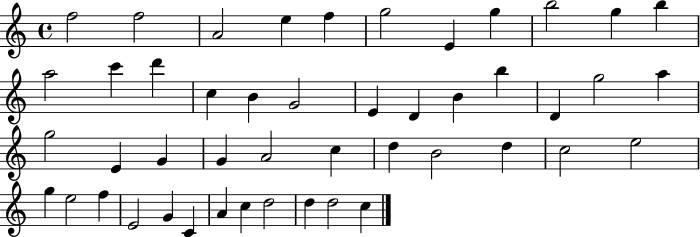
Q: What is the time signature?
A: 4/4